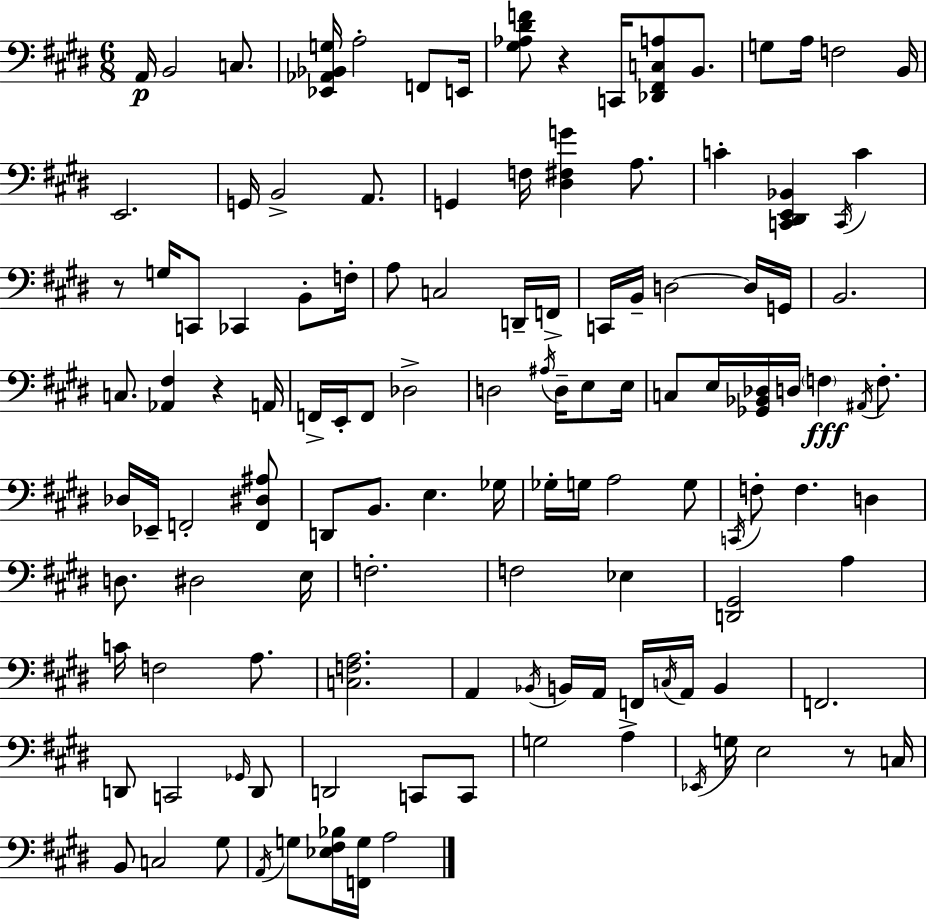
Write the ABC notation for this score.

X:1
T:
M:6/8
L:1/8
K:E clef=bass
!p!A,,/2 B,,4 =C,3/2 | [_E,,_A,,_B,,=G,]/2 .=A,4 =F,, =E,,/2 | [G,_A,D=F] z2 =C,,/2 [_D,,^F,,=C,=A,] B,,3/2 | =G, A,/2 =F,4 B,,/2 |
E,,6 | =G,,/2 !accent!B,,4 A,,3/2 | =G,,2 =F,/2 [D,^F,=G]2 A,3/2 | .=C2 [=C,,D,,E,,_B,,]2 {/=C,,/2} =C2 |
z =G,/2 =C,, _C,,2 .B,, .=F,/2 | A, =C,4 !tenuto!=D,,/2 !accent!=F,,/2 | =C,,/2 !tenuto!B,,/2 =D,4- =D,/2 =G,,/2 | B,,6 |
=C,3/2 [_A,,F,]2 z2 =A,,/2 | !accent!=F,,/2 .E,,/2 =F,, !accent!_D,4 | =D,4 {/^A,/2} !tenuto!=D,/2 E, E,/2 | =C, E,/2 [_G,,_B,,_D,]/2 =D,/2 !fff!=F,2 {/^A,,/2} .=F,3/2 |
_D,/2 !tenuto!_E,,/2 .=F,,4 [=F,,^D,^A,] | =D,, B,,3/2 E,3 _G,/2 | ._G,/2 =G,/2 A,4 =G, | {/=C,,/2} .=F, =F,3 =D,2 |
=D,3/2 ^D,4 E,/2 | .=F,6 | =F,4 _E,2 | [=D,,G,,]4 A,2 |
=C/2 =F,4 A,3/2 | [=C,=F,A,]6 | A,,2 {/_B,,/2} =B,,/2 A,,/2 =F,,/2 {/=C,/2} A,,/2 =B,,2 | =F,,6 |
=D,, =C,,4 {_G,,/2} =D,, | =D,,4 =C,, =C,, | =G,4 !accent!A,2 | {/_E,,/2} =G,/2 =E,4 z =C,/2 |
B,, =C,4 G, | {/A,,/2} =G, [_E,F,_B,]/2 [=F,,=G,]/2 A,4 |]